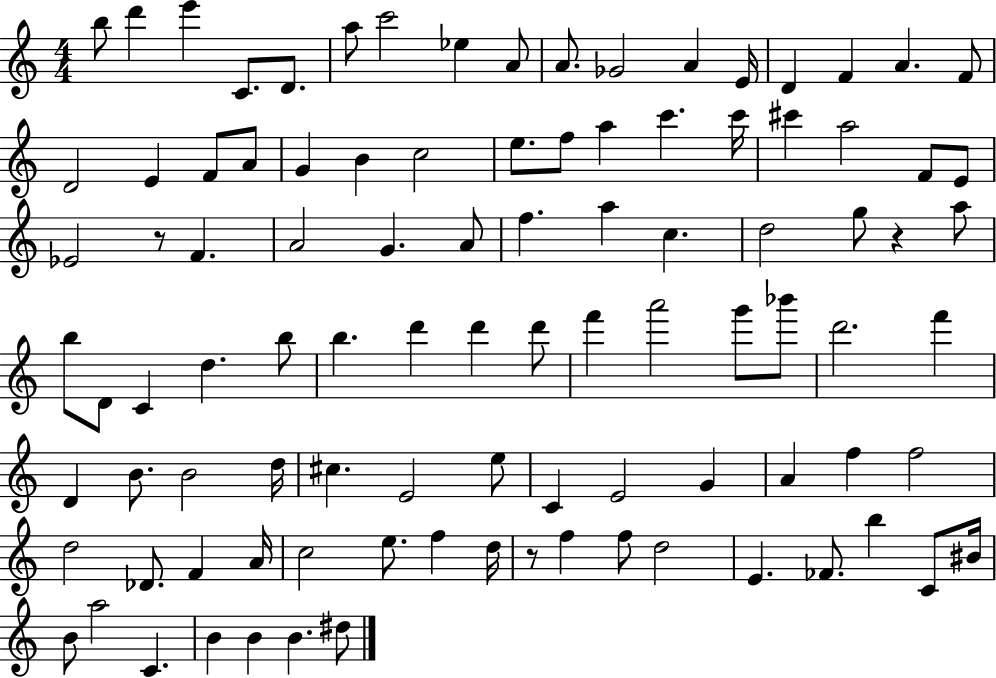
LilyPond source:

{
  \clef treble
  \numericTimeSignature
  \time 4/4
  \key c \major
  b''8 d'''4 e'''4 c'8. d'8. | a''8 c'''2 ees''4 a'8 | a'8. ges'2 a'4 e'16 | d'4 f'4 a'4. f'8 | \break d'2 e'4 f'8 a'8 | g'4 b'4 c''2 | e''8. f''8 a''4 c'''4. c'''16 | cis'''4 a''2 f'8 e'8 | \break ees'2 r8 f'4. | a'2 g'4. a'8 | f''4. a''4 c''4. | d''2 g''8 r4 a''8 | \break b''8 d'8 c'4 d''4. b''8 | b''4. d'''4 d'''4 d'''8 | f'''4 a'''2 g'''8 bes'''8 | d'''2. f'''4 | \break d'4 b'8. b'2 d''16 | cis''4. e'2 e''8 | c'4 e'2 g'4 | a'4 f''4 f''2 | \break d''2 des'8. f'4 a'16 | c''2 e''8. f''4 d''16 | r8 f''4 f''8 d''2 | e'4. fes'8. b''4 c'8 bis'16 | \break b'8 a''2 c'4. | b'4 b'4 b'4. dis''8 | \bar "|."
}